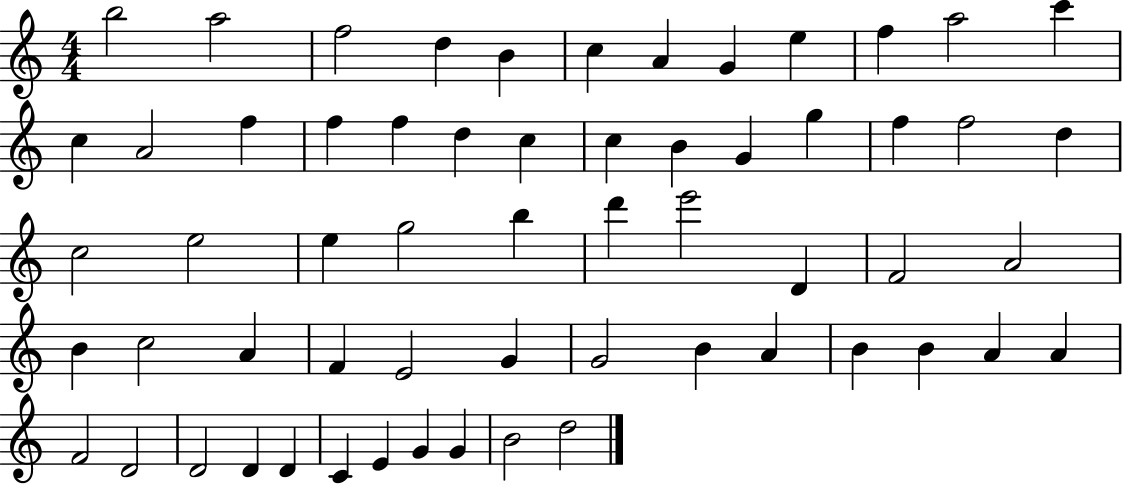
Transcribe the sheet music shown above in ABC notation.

X:1
T:
M:4/4
L:1/8
K:C
b4 a4 | f4 d2 B2 | c2 A2 G2 e2 | f2 a4 c'2 |
c2 A4 f2 | f2 f2 d2 c2 | c2 B2 G2 g2 | f2 f4 d2 |
c4 e4 | e2 g4 b2 | d'2 e'4 D2 | F4 A4 |
B2 c4 A2 | F2 E4 G2 | G4 B2 A2 | B2 B2 A2 A2 |
F4 D4 | D4 D2 D2 | C2 E2 G2 G2 | B4 d4 |]